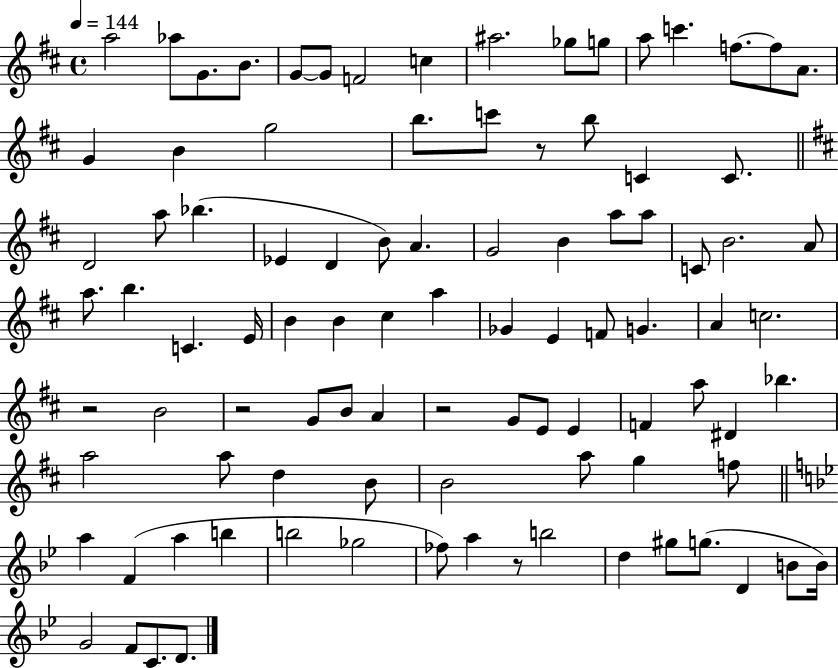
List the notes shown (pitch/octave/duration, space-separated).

A5/h Ab5/e G4/e. B4/e. G4/e G4/e F4/h C5/q A#5/h. Gb5/e G5/e A5/e C6/q. F5/e. F5/e A4/e. G4/q B4/q G5/h B5/e. C6/e R/e B5/e C4/q C4/e. D4/h A5/e Bb5/q. Eb4/q D4/q B4/e A4/q. G4/h B4/q A5/e A5/e C4/e B4/h. A4/e A5/e. B5/q. C4/q. E4/s B4/q B4/q C#5/q A5/q Gb4/q E4/q F4/e G4/q. A4/q C5/h. R/h B4/h R/h G4/e B4/e A4/q R/h G4/e E4/e E4/q F4/q A5/e D#4/q Bb5/q. A5/h A5/e D5/q B4/e B4/h A5/e G5/q F5/e A5/q F4/q A5/q B5/q B5/h Gb5/h Fb5/e A5/q R/e B5/h D5/q G#5/e G5/e. D4/q B4/e B4/s G4/h F4/e C4/e. D4/e.